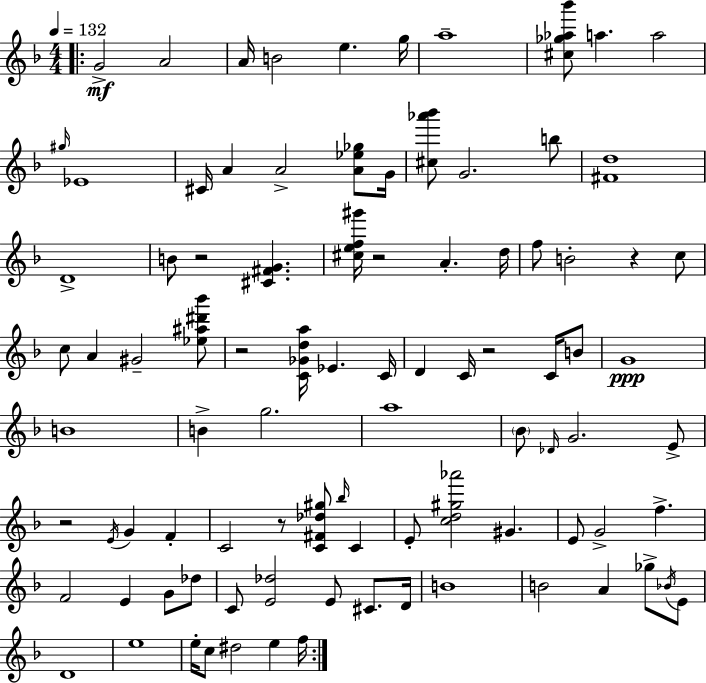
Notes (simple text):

G4/h A4/h A4/s B4/h E5/q. G5/s A5/w [C#5,Gb5,Ab5,Bb6]/e A5/q. A5/h {G#5/s} Eb4/w C#4/s A4/q A4/h [A4,Eb5,Gb5]/e G4/s [C#5,Ab6,Bb6]/e G4/h. B5/e [F#4,D5]/w D4/w B4/e R/h [C#4,F#4,G4]/q. [C#5,E5,F5,G#6]/s R/h A4/q. D5/s F5/e B4/h R/q C5/e C5/e A4/q G#4/h [Eb5,A#5,D#6,Bb6]/e R/h [C4,Gb4,D5,A5]/s Eb4/q. C4/s D4/q C4/s R/h C4/s B4/e G4/w B4/w B4/q G5/h. A5/w Bb4/e {Db4/s} G4/h. E4/e R/h {E4/s} G4/q F4/q C4/h R/e [C4,F#4,Db5,G#5]/e {Bb5/s} C4/q E4/e [C5,D5,G#5,Ab6]/h G#4/q. E4/e G4/h F5/q. F4/h E4/q G4/e Db5/e C4/e [E4,Db5]/h E4/e C#4/e. D4/s B4/w B4/h A4/q Gb5/e {Bb4/s} E4/e D4/w E5/w E5/s C5/e D#5/h E5/q F5/s